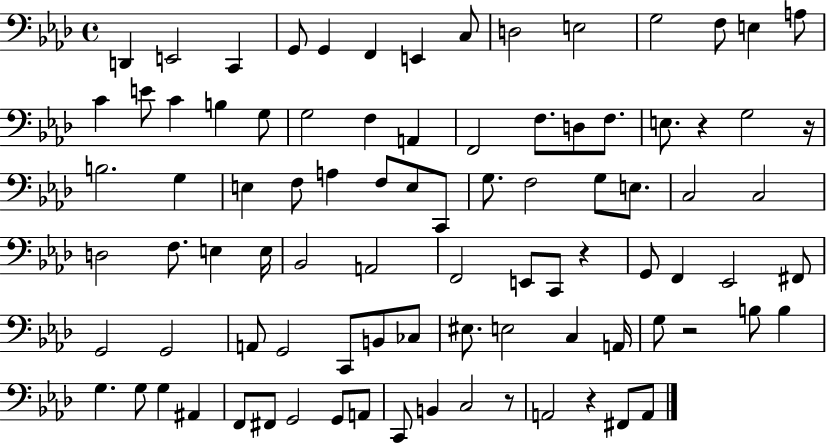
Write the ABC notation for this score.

X:1
T:
M:C
L:1/8
K:Ab clef=bass
=D,,2 =E,,4 C,,2 | G,, G,,2 F,,2 =E,,2 C, | =D,4 =E,4 | G,4 F, =E,2 =A, |
C2 =E C2 =B,2 G, | G,4 F,2 =A,,2 | F,,4 F,3/2 =D, F,3/2 | =E,3/2 z2 G,4 z/2 |
=B,6 G,2 | =E,2 F, =A,2 F, =E, C,, | G,3/2 F,4 G, =E,3/2 | C,4 C,4 |
=D,4 F,3/2 =E,2 =E,/2 | B,,4 =A,,4 | F,,4 =E,, C,, z2 | G,, F,,2 E,,4 ^F,, |
G,,4 G,,4 | =A,, G,,4 C,, =B,, _C, | ^E,3/2 =E,4 C,2 =A,,/2 | G, z4 =B, =B,2 |
G,3 G, G,2 ^A,,2 | F,, ^F,, G,,4 G,, =A,, | C,, =B,,2 C,4 z | =A,,4 z2 ^F,, =A,, |]